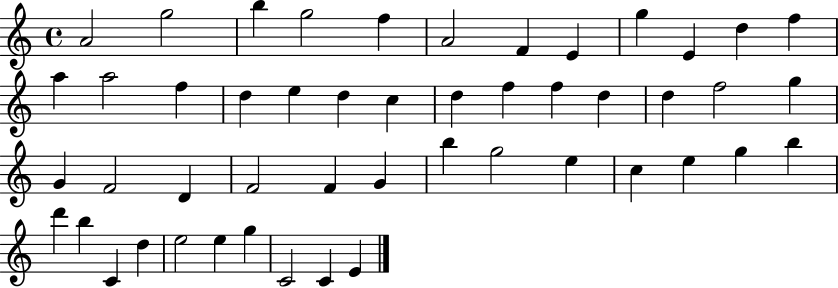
A4/h G5/h B5/q G5/h F5/q A4/h F4/q E4/q G5/q E4/q D5/q F5/q A5/q A5/h F5/q D5/q E5/q D5/q C5/q D5/q F5/q F5/q D5/q D5/q F5/h G5/q G4/q F4/h D4/q F4/h F4/q G4/q B5/q G5/h E5/q C5/q E5/q G5/q B5/q D6/q B5/q C4/q D5/q E5/h E5/q G5/q C4/h C4/q E4/q